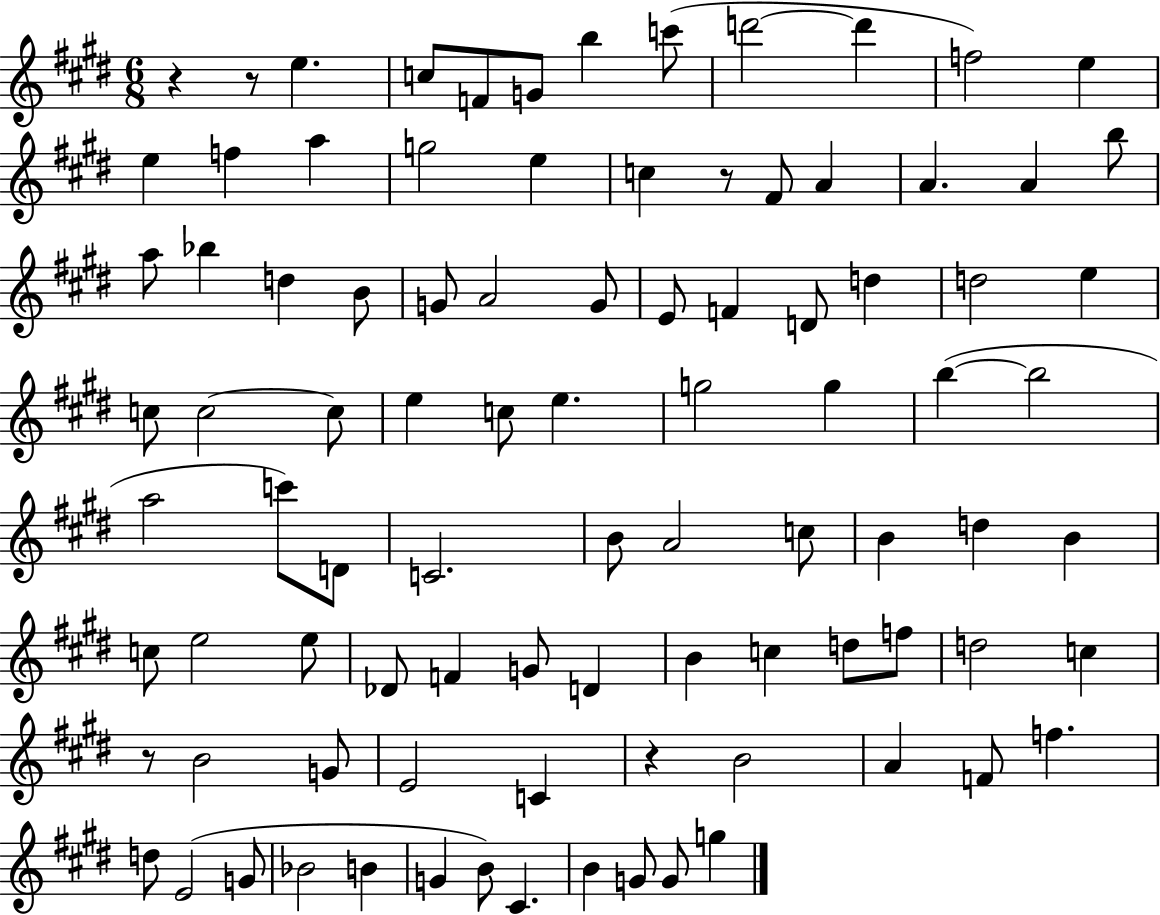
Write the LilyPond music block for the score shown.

{
  \clef treble
  \numericTimeSignature
  \time 6/8
  \key e \major
  r4 r8 e''4. | c''8 f'8 g'8 b''4 c'''8( | d'''2~ d'''4 | f''2) e''4 | \break e''4 f''4 a''4 | g''2 e''4 | c''4 r8 fis'8 a'4 | a'4. a'4 b''8 | \break a''8 bes''4 d''4 b'8 | g'8 a'2 g'8 | e'8 f'4 d'8 d''4 | d''2 e''4 | \break c''8 c''2~ c''8 | e''4 c''8 e''4. | g''2 g''4 | b''4~( b''2 | \break a''2 c'''8) d'8 | c'2. | b'8 a'2 c''8 | b'4 d''4 b'4 | \break c''8 e''2 e''8 | des'8 f'4 g'8 d'4 | b'4 c''4 d''8 f''8 | d''2 c''4 | \break r8 b'2 g'8 | e'2 c'4 | r4 b'2 | a'4 f'8 f''4. | \break d''8 e'2( g'8 | bes'2 b'4 | g'4 b'8) cis'4. | b'4 g'8 g'8 g''4 | \break \bar "|."
}